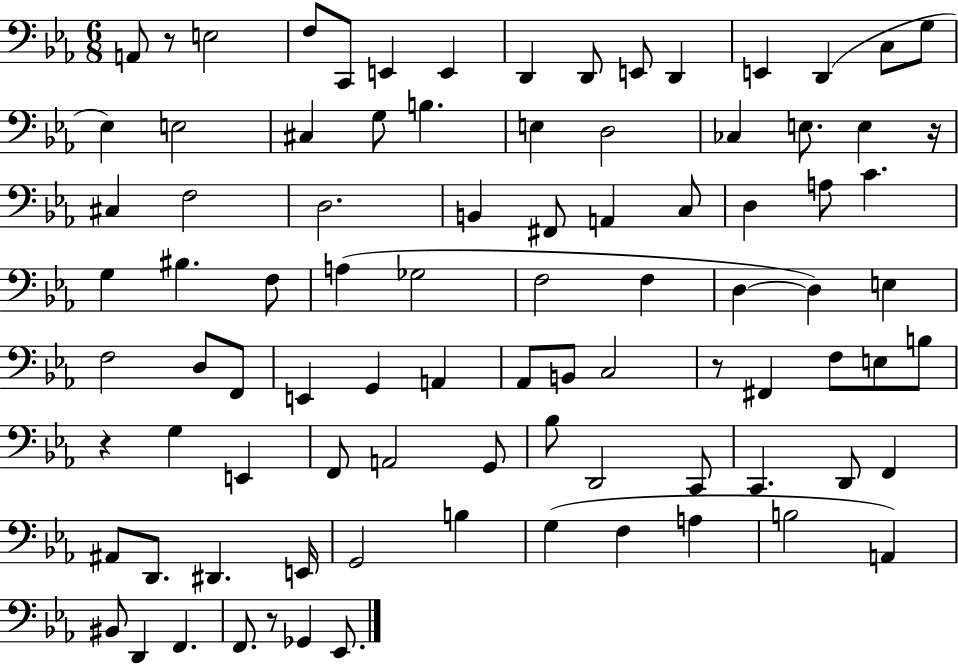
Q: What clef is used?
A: bass